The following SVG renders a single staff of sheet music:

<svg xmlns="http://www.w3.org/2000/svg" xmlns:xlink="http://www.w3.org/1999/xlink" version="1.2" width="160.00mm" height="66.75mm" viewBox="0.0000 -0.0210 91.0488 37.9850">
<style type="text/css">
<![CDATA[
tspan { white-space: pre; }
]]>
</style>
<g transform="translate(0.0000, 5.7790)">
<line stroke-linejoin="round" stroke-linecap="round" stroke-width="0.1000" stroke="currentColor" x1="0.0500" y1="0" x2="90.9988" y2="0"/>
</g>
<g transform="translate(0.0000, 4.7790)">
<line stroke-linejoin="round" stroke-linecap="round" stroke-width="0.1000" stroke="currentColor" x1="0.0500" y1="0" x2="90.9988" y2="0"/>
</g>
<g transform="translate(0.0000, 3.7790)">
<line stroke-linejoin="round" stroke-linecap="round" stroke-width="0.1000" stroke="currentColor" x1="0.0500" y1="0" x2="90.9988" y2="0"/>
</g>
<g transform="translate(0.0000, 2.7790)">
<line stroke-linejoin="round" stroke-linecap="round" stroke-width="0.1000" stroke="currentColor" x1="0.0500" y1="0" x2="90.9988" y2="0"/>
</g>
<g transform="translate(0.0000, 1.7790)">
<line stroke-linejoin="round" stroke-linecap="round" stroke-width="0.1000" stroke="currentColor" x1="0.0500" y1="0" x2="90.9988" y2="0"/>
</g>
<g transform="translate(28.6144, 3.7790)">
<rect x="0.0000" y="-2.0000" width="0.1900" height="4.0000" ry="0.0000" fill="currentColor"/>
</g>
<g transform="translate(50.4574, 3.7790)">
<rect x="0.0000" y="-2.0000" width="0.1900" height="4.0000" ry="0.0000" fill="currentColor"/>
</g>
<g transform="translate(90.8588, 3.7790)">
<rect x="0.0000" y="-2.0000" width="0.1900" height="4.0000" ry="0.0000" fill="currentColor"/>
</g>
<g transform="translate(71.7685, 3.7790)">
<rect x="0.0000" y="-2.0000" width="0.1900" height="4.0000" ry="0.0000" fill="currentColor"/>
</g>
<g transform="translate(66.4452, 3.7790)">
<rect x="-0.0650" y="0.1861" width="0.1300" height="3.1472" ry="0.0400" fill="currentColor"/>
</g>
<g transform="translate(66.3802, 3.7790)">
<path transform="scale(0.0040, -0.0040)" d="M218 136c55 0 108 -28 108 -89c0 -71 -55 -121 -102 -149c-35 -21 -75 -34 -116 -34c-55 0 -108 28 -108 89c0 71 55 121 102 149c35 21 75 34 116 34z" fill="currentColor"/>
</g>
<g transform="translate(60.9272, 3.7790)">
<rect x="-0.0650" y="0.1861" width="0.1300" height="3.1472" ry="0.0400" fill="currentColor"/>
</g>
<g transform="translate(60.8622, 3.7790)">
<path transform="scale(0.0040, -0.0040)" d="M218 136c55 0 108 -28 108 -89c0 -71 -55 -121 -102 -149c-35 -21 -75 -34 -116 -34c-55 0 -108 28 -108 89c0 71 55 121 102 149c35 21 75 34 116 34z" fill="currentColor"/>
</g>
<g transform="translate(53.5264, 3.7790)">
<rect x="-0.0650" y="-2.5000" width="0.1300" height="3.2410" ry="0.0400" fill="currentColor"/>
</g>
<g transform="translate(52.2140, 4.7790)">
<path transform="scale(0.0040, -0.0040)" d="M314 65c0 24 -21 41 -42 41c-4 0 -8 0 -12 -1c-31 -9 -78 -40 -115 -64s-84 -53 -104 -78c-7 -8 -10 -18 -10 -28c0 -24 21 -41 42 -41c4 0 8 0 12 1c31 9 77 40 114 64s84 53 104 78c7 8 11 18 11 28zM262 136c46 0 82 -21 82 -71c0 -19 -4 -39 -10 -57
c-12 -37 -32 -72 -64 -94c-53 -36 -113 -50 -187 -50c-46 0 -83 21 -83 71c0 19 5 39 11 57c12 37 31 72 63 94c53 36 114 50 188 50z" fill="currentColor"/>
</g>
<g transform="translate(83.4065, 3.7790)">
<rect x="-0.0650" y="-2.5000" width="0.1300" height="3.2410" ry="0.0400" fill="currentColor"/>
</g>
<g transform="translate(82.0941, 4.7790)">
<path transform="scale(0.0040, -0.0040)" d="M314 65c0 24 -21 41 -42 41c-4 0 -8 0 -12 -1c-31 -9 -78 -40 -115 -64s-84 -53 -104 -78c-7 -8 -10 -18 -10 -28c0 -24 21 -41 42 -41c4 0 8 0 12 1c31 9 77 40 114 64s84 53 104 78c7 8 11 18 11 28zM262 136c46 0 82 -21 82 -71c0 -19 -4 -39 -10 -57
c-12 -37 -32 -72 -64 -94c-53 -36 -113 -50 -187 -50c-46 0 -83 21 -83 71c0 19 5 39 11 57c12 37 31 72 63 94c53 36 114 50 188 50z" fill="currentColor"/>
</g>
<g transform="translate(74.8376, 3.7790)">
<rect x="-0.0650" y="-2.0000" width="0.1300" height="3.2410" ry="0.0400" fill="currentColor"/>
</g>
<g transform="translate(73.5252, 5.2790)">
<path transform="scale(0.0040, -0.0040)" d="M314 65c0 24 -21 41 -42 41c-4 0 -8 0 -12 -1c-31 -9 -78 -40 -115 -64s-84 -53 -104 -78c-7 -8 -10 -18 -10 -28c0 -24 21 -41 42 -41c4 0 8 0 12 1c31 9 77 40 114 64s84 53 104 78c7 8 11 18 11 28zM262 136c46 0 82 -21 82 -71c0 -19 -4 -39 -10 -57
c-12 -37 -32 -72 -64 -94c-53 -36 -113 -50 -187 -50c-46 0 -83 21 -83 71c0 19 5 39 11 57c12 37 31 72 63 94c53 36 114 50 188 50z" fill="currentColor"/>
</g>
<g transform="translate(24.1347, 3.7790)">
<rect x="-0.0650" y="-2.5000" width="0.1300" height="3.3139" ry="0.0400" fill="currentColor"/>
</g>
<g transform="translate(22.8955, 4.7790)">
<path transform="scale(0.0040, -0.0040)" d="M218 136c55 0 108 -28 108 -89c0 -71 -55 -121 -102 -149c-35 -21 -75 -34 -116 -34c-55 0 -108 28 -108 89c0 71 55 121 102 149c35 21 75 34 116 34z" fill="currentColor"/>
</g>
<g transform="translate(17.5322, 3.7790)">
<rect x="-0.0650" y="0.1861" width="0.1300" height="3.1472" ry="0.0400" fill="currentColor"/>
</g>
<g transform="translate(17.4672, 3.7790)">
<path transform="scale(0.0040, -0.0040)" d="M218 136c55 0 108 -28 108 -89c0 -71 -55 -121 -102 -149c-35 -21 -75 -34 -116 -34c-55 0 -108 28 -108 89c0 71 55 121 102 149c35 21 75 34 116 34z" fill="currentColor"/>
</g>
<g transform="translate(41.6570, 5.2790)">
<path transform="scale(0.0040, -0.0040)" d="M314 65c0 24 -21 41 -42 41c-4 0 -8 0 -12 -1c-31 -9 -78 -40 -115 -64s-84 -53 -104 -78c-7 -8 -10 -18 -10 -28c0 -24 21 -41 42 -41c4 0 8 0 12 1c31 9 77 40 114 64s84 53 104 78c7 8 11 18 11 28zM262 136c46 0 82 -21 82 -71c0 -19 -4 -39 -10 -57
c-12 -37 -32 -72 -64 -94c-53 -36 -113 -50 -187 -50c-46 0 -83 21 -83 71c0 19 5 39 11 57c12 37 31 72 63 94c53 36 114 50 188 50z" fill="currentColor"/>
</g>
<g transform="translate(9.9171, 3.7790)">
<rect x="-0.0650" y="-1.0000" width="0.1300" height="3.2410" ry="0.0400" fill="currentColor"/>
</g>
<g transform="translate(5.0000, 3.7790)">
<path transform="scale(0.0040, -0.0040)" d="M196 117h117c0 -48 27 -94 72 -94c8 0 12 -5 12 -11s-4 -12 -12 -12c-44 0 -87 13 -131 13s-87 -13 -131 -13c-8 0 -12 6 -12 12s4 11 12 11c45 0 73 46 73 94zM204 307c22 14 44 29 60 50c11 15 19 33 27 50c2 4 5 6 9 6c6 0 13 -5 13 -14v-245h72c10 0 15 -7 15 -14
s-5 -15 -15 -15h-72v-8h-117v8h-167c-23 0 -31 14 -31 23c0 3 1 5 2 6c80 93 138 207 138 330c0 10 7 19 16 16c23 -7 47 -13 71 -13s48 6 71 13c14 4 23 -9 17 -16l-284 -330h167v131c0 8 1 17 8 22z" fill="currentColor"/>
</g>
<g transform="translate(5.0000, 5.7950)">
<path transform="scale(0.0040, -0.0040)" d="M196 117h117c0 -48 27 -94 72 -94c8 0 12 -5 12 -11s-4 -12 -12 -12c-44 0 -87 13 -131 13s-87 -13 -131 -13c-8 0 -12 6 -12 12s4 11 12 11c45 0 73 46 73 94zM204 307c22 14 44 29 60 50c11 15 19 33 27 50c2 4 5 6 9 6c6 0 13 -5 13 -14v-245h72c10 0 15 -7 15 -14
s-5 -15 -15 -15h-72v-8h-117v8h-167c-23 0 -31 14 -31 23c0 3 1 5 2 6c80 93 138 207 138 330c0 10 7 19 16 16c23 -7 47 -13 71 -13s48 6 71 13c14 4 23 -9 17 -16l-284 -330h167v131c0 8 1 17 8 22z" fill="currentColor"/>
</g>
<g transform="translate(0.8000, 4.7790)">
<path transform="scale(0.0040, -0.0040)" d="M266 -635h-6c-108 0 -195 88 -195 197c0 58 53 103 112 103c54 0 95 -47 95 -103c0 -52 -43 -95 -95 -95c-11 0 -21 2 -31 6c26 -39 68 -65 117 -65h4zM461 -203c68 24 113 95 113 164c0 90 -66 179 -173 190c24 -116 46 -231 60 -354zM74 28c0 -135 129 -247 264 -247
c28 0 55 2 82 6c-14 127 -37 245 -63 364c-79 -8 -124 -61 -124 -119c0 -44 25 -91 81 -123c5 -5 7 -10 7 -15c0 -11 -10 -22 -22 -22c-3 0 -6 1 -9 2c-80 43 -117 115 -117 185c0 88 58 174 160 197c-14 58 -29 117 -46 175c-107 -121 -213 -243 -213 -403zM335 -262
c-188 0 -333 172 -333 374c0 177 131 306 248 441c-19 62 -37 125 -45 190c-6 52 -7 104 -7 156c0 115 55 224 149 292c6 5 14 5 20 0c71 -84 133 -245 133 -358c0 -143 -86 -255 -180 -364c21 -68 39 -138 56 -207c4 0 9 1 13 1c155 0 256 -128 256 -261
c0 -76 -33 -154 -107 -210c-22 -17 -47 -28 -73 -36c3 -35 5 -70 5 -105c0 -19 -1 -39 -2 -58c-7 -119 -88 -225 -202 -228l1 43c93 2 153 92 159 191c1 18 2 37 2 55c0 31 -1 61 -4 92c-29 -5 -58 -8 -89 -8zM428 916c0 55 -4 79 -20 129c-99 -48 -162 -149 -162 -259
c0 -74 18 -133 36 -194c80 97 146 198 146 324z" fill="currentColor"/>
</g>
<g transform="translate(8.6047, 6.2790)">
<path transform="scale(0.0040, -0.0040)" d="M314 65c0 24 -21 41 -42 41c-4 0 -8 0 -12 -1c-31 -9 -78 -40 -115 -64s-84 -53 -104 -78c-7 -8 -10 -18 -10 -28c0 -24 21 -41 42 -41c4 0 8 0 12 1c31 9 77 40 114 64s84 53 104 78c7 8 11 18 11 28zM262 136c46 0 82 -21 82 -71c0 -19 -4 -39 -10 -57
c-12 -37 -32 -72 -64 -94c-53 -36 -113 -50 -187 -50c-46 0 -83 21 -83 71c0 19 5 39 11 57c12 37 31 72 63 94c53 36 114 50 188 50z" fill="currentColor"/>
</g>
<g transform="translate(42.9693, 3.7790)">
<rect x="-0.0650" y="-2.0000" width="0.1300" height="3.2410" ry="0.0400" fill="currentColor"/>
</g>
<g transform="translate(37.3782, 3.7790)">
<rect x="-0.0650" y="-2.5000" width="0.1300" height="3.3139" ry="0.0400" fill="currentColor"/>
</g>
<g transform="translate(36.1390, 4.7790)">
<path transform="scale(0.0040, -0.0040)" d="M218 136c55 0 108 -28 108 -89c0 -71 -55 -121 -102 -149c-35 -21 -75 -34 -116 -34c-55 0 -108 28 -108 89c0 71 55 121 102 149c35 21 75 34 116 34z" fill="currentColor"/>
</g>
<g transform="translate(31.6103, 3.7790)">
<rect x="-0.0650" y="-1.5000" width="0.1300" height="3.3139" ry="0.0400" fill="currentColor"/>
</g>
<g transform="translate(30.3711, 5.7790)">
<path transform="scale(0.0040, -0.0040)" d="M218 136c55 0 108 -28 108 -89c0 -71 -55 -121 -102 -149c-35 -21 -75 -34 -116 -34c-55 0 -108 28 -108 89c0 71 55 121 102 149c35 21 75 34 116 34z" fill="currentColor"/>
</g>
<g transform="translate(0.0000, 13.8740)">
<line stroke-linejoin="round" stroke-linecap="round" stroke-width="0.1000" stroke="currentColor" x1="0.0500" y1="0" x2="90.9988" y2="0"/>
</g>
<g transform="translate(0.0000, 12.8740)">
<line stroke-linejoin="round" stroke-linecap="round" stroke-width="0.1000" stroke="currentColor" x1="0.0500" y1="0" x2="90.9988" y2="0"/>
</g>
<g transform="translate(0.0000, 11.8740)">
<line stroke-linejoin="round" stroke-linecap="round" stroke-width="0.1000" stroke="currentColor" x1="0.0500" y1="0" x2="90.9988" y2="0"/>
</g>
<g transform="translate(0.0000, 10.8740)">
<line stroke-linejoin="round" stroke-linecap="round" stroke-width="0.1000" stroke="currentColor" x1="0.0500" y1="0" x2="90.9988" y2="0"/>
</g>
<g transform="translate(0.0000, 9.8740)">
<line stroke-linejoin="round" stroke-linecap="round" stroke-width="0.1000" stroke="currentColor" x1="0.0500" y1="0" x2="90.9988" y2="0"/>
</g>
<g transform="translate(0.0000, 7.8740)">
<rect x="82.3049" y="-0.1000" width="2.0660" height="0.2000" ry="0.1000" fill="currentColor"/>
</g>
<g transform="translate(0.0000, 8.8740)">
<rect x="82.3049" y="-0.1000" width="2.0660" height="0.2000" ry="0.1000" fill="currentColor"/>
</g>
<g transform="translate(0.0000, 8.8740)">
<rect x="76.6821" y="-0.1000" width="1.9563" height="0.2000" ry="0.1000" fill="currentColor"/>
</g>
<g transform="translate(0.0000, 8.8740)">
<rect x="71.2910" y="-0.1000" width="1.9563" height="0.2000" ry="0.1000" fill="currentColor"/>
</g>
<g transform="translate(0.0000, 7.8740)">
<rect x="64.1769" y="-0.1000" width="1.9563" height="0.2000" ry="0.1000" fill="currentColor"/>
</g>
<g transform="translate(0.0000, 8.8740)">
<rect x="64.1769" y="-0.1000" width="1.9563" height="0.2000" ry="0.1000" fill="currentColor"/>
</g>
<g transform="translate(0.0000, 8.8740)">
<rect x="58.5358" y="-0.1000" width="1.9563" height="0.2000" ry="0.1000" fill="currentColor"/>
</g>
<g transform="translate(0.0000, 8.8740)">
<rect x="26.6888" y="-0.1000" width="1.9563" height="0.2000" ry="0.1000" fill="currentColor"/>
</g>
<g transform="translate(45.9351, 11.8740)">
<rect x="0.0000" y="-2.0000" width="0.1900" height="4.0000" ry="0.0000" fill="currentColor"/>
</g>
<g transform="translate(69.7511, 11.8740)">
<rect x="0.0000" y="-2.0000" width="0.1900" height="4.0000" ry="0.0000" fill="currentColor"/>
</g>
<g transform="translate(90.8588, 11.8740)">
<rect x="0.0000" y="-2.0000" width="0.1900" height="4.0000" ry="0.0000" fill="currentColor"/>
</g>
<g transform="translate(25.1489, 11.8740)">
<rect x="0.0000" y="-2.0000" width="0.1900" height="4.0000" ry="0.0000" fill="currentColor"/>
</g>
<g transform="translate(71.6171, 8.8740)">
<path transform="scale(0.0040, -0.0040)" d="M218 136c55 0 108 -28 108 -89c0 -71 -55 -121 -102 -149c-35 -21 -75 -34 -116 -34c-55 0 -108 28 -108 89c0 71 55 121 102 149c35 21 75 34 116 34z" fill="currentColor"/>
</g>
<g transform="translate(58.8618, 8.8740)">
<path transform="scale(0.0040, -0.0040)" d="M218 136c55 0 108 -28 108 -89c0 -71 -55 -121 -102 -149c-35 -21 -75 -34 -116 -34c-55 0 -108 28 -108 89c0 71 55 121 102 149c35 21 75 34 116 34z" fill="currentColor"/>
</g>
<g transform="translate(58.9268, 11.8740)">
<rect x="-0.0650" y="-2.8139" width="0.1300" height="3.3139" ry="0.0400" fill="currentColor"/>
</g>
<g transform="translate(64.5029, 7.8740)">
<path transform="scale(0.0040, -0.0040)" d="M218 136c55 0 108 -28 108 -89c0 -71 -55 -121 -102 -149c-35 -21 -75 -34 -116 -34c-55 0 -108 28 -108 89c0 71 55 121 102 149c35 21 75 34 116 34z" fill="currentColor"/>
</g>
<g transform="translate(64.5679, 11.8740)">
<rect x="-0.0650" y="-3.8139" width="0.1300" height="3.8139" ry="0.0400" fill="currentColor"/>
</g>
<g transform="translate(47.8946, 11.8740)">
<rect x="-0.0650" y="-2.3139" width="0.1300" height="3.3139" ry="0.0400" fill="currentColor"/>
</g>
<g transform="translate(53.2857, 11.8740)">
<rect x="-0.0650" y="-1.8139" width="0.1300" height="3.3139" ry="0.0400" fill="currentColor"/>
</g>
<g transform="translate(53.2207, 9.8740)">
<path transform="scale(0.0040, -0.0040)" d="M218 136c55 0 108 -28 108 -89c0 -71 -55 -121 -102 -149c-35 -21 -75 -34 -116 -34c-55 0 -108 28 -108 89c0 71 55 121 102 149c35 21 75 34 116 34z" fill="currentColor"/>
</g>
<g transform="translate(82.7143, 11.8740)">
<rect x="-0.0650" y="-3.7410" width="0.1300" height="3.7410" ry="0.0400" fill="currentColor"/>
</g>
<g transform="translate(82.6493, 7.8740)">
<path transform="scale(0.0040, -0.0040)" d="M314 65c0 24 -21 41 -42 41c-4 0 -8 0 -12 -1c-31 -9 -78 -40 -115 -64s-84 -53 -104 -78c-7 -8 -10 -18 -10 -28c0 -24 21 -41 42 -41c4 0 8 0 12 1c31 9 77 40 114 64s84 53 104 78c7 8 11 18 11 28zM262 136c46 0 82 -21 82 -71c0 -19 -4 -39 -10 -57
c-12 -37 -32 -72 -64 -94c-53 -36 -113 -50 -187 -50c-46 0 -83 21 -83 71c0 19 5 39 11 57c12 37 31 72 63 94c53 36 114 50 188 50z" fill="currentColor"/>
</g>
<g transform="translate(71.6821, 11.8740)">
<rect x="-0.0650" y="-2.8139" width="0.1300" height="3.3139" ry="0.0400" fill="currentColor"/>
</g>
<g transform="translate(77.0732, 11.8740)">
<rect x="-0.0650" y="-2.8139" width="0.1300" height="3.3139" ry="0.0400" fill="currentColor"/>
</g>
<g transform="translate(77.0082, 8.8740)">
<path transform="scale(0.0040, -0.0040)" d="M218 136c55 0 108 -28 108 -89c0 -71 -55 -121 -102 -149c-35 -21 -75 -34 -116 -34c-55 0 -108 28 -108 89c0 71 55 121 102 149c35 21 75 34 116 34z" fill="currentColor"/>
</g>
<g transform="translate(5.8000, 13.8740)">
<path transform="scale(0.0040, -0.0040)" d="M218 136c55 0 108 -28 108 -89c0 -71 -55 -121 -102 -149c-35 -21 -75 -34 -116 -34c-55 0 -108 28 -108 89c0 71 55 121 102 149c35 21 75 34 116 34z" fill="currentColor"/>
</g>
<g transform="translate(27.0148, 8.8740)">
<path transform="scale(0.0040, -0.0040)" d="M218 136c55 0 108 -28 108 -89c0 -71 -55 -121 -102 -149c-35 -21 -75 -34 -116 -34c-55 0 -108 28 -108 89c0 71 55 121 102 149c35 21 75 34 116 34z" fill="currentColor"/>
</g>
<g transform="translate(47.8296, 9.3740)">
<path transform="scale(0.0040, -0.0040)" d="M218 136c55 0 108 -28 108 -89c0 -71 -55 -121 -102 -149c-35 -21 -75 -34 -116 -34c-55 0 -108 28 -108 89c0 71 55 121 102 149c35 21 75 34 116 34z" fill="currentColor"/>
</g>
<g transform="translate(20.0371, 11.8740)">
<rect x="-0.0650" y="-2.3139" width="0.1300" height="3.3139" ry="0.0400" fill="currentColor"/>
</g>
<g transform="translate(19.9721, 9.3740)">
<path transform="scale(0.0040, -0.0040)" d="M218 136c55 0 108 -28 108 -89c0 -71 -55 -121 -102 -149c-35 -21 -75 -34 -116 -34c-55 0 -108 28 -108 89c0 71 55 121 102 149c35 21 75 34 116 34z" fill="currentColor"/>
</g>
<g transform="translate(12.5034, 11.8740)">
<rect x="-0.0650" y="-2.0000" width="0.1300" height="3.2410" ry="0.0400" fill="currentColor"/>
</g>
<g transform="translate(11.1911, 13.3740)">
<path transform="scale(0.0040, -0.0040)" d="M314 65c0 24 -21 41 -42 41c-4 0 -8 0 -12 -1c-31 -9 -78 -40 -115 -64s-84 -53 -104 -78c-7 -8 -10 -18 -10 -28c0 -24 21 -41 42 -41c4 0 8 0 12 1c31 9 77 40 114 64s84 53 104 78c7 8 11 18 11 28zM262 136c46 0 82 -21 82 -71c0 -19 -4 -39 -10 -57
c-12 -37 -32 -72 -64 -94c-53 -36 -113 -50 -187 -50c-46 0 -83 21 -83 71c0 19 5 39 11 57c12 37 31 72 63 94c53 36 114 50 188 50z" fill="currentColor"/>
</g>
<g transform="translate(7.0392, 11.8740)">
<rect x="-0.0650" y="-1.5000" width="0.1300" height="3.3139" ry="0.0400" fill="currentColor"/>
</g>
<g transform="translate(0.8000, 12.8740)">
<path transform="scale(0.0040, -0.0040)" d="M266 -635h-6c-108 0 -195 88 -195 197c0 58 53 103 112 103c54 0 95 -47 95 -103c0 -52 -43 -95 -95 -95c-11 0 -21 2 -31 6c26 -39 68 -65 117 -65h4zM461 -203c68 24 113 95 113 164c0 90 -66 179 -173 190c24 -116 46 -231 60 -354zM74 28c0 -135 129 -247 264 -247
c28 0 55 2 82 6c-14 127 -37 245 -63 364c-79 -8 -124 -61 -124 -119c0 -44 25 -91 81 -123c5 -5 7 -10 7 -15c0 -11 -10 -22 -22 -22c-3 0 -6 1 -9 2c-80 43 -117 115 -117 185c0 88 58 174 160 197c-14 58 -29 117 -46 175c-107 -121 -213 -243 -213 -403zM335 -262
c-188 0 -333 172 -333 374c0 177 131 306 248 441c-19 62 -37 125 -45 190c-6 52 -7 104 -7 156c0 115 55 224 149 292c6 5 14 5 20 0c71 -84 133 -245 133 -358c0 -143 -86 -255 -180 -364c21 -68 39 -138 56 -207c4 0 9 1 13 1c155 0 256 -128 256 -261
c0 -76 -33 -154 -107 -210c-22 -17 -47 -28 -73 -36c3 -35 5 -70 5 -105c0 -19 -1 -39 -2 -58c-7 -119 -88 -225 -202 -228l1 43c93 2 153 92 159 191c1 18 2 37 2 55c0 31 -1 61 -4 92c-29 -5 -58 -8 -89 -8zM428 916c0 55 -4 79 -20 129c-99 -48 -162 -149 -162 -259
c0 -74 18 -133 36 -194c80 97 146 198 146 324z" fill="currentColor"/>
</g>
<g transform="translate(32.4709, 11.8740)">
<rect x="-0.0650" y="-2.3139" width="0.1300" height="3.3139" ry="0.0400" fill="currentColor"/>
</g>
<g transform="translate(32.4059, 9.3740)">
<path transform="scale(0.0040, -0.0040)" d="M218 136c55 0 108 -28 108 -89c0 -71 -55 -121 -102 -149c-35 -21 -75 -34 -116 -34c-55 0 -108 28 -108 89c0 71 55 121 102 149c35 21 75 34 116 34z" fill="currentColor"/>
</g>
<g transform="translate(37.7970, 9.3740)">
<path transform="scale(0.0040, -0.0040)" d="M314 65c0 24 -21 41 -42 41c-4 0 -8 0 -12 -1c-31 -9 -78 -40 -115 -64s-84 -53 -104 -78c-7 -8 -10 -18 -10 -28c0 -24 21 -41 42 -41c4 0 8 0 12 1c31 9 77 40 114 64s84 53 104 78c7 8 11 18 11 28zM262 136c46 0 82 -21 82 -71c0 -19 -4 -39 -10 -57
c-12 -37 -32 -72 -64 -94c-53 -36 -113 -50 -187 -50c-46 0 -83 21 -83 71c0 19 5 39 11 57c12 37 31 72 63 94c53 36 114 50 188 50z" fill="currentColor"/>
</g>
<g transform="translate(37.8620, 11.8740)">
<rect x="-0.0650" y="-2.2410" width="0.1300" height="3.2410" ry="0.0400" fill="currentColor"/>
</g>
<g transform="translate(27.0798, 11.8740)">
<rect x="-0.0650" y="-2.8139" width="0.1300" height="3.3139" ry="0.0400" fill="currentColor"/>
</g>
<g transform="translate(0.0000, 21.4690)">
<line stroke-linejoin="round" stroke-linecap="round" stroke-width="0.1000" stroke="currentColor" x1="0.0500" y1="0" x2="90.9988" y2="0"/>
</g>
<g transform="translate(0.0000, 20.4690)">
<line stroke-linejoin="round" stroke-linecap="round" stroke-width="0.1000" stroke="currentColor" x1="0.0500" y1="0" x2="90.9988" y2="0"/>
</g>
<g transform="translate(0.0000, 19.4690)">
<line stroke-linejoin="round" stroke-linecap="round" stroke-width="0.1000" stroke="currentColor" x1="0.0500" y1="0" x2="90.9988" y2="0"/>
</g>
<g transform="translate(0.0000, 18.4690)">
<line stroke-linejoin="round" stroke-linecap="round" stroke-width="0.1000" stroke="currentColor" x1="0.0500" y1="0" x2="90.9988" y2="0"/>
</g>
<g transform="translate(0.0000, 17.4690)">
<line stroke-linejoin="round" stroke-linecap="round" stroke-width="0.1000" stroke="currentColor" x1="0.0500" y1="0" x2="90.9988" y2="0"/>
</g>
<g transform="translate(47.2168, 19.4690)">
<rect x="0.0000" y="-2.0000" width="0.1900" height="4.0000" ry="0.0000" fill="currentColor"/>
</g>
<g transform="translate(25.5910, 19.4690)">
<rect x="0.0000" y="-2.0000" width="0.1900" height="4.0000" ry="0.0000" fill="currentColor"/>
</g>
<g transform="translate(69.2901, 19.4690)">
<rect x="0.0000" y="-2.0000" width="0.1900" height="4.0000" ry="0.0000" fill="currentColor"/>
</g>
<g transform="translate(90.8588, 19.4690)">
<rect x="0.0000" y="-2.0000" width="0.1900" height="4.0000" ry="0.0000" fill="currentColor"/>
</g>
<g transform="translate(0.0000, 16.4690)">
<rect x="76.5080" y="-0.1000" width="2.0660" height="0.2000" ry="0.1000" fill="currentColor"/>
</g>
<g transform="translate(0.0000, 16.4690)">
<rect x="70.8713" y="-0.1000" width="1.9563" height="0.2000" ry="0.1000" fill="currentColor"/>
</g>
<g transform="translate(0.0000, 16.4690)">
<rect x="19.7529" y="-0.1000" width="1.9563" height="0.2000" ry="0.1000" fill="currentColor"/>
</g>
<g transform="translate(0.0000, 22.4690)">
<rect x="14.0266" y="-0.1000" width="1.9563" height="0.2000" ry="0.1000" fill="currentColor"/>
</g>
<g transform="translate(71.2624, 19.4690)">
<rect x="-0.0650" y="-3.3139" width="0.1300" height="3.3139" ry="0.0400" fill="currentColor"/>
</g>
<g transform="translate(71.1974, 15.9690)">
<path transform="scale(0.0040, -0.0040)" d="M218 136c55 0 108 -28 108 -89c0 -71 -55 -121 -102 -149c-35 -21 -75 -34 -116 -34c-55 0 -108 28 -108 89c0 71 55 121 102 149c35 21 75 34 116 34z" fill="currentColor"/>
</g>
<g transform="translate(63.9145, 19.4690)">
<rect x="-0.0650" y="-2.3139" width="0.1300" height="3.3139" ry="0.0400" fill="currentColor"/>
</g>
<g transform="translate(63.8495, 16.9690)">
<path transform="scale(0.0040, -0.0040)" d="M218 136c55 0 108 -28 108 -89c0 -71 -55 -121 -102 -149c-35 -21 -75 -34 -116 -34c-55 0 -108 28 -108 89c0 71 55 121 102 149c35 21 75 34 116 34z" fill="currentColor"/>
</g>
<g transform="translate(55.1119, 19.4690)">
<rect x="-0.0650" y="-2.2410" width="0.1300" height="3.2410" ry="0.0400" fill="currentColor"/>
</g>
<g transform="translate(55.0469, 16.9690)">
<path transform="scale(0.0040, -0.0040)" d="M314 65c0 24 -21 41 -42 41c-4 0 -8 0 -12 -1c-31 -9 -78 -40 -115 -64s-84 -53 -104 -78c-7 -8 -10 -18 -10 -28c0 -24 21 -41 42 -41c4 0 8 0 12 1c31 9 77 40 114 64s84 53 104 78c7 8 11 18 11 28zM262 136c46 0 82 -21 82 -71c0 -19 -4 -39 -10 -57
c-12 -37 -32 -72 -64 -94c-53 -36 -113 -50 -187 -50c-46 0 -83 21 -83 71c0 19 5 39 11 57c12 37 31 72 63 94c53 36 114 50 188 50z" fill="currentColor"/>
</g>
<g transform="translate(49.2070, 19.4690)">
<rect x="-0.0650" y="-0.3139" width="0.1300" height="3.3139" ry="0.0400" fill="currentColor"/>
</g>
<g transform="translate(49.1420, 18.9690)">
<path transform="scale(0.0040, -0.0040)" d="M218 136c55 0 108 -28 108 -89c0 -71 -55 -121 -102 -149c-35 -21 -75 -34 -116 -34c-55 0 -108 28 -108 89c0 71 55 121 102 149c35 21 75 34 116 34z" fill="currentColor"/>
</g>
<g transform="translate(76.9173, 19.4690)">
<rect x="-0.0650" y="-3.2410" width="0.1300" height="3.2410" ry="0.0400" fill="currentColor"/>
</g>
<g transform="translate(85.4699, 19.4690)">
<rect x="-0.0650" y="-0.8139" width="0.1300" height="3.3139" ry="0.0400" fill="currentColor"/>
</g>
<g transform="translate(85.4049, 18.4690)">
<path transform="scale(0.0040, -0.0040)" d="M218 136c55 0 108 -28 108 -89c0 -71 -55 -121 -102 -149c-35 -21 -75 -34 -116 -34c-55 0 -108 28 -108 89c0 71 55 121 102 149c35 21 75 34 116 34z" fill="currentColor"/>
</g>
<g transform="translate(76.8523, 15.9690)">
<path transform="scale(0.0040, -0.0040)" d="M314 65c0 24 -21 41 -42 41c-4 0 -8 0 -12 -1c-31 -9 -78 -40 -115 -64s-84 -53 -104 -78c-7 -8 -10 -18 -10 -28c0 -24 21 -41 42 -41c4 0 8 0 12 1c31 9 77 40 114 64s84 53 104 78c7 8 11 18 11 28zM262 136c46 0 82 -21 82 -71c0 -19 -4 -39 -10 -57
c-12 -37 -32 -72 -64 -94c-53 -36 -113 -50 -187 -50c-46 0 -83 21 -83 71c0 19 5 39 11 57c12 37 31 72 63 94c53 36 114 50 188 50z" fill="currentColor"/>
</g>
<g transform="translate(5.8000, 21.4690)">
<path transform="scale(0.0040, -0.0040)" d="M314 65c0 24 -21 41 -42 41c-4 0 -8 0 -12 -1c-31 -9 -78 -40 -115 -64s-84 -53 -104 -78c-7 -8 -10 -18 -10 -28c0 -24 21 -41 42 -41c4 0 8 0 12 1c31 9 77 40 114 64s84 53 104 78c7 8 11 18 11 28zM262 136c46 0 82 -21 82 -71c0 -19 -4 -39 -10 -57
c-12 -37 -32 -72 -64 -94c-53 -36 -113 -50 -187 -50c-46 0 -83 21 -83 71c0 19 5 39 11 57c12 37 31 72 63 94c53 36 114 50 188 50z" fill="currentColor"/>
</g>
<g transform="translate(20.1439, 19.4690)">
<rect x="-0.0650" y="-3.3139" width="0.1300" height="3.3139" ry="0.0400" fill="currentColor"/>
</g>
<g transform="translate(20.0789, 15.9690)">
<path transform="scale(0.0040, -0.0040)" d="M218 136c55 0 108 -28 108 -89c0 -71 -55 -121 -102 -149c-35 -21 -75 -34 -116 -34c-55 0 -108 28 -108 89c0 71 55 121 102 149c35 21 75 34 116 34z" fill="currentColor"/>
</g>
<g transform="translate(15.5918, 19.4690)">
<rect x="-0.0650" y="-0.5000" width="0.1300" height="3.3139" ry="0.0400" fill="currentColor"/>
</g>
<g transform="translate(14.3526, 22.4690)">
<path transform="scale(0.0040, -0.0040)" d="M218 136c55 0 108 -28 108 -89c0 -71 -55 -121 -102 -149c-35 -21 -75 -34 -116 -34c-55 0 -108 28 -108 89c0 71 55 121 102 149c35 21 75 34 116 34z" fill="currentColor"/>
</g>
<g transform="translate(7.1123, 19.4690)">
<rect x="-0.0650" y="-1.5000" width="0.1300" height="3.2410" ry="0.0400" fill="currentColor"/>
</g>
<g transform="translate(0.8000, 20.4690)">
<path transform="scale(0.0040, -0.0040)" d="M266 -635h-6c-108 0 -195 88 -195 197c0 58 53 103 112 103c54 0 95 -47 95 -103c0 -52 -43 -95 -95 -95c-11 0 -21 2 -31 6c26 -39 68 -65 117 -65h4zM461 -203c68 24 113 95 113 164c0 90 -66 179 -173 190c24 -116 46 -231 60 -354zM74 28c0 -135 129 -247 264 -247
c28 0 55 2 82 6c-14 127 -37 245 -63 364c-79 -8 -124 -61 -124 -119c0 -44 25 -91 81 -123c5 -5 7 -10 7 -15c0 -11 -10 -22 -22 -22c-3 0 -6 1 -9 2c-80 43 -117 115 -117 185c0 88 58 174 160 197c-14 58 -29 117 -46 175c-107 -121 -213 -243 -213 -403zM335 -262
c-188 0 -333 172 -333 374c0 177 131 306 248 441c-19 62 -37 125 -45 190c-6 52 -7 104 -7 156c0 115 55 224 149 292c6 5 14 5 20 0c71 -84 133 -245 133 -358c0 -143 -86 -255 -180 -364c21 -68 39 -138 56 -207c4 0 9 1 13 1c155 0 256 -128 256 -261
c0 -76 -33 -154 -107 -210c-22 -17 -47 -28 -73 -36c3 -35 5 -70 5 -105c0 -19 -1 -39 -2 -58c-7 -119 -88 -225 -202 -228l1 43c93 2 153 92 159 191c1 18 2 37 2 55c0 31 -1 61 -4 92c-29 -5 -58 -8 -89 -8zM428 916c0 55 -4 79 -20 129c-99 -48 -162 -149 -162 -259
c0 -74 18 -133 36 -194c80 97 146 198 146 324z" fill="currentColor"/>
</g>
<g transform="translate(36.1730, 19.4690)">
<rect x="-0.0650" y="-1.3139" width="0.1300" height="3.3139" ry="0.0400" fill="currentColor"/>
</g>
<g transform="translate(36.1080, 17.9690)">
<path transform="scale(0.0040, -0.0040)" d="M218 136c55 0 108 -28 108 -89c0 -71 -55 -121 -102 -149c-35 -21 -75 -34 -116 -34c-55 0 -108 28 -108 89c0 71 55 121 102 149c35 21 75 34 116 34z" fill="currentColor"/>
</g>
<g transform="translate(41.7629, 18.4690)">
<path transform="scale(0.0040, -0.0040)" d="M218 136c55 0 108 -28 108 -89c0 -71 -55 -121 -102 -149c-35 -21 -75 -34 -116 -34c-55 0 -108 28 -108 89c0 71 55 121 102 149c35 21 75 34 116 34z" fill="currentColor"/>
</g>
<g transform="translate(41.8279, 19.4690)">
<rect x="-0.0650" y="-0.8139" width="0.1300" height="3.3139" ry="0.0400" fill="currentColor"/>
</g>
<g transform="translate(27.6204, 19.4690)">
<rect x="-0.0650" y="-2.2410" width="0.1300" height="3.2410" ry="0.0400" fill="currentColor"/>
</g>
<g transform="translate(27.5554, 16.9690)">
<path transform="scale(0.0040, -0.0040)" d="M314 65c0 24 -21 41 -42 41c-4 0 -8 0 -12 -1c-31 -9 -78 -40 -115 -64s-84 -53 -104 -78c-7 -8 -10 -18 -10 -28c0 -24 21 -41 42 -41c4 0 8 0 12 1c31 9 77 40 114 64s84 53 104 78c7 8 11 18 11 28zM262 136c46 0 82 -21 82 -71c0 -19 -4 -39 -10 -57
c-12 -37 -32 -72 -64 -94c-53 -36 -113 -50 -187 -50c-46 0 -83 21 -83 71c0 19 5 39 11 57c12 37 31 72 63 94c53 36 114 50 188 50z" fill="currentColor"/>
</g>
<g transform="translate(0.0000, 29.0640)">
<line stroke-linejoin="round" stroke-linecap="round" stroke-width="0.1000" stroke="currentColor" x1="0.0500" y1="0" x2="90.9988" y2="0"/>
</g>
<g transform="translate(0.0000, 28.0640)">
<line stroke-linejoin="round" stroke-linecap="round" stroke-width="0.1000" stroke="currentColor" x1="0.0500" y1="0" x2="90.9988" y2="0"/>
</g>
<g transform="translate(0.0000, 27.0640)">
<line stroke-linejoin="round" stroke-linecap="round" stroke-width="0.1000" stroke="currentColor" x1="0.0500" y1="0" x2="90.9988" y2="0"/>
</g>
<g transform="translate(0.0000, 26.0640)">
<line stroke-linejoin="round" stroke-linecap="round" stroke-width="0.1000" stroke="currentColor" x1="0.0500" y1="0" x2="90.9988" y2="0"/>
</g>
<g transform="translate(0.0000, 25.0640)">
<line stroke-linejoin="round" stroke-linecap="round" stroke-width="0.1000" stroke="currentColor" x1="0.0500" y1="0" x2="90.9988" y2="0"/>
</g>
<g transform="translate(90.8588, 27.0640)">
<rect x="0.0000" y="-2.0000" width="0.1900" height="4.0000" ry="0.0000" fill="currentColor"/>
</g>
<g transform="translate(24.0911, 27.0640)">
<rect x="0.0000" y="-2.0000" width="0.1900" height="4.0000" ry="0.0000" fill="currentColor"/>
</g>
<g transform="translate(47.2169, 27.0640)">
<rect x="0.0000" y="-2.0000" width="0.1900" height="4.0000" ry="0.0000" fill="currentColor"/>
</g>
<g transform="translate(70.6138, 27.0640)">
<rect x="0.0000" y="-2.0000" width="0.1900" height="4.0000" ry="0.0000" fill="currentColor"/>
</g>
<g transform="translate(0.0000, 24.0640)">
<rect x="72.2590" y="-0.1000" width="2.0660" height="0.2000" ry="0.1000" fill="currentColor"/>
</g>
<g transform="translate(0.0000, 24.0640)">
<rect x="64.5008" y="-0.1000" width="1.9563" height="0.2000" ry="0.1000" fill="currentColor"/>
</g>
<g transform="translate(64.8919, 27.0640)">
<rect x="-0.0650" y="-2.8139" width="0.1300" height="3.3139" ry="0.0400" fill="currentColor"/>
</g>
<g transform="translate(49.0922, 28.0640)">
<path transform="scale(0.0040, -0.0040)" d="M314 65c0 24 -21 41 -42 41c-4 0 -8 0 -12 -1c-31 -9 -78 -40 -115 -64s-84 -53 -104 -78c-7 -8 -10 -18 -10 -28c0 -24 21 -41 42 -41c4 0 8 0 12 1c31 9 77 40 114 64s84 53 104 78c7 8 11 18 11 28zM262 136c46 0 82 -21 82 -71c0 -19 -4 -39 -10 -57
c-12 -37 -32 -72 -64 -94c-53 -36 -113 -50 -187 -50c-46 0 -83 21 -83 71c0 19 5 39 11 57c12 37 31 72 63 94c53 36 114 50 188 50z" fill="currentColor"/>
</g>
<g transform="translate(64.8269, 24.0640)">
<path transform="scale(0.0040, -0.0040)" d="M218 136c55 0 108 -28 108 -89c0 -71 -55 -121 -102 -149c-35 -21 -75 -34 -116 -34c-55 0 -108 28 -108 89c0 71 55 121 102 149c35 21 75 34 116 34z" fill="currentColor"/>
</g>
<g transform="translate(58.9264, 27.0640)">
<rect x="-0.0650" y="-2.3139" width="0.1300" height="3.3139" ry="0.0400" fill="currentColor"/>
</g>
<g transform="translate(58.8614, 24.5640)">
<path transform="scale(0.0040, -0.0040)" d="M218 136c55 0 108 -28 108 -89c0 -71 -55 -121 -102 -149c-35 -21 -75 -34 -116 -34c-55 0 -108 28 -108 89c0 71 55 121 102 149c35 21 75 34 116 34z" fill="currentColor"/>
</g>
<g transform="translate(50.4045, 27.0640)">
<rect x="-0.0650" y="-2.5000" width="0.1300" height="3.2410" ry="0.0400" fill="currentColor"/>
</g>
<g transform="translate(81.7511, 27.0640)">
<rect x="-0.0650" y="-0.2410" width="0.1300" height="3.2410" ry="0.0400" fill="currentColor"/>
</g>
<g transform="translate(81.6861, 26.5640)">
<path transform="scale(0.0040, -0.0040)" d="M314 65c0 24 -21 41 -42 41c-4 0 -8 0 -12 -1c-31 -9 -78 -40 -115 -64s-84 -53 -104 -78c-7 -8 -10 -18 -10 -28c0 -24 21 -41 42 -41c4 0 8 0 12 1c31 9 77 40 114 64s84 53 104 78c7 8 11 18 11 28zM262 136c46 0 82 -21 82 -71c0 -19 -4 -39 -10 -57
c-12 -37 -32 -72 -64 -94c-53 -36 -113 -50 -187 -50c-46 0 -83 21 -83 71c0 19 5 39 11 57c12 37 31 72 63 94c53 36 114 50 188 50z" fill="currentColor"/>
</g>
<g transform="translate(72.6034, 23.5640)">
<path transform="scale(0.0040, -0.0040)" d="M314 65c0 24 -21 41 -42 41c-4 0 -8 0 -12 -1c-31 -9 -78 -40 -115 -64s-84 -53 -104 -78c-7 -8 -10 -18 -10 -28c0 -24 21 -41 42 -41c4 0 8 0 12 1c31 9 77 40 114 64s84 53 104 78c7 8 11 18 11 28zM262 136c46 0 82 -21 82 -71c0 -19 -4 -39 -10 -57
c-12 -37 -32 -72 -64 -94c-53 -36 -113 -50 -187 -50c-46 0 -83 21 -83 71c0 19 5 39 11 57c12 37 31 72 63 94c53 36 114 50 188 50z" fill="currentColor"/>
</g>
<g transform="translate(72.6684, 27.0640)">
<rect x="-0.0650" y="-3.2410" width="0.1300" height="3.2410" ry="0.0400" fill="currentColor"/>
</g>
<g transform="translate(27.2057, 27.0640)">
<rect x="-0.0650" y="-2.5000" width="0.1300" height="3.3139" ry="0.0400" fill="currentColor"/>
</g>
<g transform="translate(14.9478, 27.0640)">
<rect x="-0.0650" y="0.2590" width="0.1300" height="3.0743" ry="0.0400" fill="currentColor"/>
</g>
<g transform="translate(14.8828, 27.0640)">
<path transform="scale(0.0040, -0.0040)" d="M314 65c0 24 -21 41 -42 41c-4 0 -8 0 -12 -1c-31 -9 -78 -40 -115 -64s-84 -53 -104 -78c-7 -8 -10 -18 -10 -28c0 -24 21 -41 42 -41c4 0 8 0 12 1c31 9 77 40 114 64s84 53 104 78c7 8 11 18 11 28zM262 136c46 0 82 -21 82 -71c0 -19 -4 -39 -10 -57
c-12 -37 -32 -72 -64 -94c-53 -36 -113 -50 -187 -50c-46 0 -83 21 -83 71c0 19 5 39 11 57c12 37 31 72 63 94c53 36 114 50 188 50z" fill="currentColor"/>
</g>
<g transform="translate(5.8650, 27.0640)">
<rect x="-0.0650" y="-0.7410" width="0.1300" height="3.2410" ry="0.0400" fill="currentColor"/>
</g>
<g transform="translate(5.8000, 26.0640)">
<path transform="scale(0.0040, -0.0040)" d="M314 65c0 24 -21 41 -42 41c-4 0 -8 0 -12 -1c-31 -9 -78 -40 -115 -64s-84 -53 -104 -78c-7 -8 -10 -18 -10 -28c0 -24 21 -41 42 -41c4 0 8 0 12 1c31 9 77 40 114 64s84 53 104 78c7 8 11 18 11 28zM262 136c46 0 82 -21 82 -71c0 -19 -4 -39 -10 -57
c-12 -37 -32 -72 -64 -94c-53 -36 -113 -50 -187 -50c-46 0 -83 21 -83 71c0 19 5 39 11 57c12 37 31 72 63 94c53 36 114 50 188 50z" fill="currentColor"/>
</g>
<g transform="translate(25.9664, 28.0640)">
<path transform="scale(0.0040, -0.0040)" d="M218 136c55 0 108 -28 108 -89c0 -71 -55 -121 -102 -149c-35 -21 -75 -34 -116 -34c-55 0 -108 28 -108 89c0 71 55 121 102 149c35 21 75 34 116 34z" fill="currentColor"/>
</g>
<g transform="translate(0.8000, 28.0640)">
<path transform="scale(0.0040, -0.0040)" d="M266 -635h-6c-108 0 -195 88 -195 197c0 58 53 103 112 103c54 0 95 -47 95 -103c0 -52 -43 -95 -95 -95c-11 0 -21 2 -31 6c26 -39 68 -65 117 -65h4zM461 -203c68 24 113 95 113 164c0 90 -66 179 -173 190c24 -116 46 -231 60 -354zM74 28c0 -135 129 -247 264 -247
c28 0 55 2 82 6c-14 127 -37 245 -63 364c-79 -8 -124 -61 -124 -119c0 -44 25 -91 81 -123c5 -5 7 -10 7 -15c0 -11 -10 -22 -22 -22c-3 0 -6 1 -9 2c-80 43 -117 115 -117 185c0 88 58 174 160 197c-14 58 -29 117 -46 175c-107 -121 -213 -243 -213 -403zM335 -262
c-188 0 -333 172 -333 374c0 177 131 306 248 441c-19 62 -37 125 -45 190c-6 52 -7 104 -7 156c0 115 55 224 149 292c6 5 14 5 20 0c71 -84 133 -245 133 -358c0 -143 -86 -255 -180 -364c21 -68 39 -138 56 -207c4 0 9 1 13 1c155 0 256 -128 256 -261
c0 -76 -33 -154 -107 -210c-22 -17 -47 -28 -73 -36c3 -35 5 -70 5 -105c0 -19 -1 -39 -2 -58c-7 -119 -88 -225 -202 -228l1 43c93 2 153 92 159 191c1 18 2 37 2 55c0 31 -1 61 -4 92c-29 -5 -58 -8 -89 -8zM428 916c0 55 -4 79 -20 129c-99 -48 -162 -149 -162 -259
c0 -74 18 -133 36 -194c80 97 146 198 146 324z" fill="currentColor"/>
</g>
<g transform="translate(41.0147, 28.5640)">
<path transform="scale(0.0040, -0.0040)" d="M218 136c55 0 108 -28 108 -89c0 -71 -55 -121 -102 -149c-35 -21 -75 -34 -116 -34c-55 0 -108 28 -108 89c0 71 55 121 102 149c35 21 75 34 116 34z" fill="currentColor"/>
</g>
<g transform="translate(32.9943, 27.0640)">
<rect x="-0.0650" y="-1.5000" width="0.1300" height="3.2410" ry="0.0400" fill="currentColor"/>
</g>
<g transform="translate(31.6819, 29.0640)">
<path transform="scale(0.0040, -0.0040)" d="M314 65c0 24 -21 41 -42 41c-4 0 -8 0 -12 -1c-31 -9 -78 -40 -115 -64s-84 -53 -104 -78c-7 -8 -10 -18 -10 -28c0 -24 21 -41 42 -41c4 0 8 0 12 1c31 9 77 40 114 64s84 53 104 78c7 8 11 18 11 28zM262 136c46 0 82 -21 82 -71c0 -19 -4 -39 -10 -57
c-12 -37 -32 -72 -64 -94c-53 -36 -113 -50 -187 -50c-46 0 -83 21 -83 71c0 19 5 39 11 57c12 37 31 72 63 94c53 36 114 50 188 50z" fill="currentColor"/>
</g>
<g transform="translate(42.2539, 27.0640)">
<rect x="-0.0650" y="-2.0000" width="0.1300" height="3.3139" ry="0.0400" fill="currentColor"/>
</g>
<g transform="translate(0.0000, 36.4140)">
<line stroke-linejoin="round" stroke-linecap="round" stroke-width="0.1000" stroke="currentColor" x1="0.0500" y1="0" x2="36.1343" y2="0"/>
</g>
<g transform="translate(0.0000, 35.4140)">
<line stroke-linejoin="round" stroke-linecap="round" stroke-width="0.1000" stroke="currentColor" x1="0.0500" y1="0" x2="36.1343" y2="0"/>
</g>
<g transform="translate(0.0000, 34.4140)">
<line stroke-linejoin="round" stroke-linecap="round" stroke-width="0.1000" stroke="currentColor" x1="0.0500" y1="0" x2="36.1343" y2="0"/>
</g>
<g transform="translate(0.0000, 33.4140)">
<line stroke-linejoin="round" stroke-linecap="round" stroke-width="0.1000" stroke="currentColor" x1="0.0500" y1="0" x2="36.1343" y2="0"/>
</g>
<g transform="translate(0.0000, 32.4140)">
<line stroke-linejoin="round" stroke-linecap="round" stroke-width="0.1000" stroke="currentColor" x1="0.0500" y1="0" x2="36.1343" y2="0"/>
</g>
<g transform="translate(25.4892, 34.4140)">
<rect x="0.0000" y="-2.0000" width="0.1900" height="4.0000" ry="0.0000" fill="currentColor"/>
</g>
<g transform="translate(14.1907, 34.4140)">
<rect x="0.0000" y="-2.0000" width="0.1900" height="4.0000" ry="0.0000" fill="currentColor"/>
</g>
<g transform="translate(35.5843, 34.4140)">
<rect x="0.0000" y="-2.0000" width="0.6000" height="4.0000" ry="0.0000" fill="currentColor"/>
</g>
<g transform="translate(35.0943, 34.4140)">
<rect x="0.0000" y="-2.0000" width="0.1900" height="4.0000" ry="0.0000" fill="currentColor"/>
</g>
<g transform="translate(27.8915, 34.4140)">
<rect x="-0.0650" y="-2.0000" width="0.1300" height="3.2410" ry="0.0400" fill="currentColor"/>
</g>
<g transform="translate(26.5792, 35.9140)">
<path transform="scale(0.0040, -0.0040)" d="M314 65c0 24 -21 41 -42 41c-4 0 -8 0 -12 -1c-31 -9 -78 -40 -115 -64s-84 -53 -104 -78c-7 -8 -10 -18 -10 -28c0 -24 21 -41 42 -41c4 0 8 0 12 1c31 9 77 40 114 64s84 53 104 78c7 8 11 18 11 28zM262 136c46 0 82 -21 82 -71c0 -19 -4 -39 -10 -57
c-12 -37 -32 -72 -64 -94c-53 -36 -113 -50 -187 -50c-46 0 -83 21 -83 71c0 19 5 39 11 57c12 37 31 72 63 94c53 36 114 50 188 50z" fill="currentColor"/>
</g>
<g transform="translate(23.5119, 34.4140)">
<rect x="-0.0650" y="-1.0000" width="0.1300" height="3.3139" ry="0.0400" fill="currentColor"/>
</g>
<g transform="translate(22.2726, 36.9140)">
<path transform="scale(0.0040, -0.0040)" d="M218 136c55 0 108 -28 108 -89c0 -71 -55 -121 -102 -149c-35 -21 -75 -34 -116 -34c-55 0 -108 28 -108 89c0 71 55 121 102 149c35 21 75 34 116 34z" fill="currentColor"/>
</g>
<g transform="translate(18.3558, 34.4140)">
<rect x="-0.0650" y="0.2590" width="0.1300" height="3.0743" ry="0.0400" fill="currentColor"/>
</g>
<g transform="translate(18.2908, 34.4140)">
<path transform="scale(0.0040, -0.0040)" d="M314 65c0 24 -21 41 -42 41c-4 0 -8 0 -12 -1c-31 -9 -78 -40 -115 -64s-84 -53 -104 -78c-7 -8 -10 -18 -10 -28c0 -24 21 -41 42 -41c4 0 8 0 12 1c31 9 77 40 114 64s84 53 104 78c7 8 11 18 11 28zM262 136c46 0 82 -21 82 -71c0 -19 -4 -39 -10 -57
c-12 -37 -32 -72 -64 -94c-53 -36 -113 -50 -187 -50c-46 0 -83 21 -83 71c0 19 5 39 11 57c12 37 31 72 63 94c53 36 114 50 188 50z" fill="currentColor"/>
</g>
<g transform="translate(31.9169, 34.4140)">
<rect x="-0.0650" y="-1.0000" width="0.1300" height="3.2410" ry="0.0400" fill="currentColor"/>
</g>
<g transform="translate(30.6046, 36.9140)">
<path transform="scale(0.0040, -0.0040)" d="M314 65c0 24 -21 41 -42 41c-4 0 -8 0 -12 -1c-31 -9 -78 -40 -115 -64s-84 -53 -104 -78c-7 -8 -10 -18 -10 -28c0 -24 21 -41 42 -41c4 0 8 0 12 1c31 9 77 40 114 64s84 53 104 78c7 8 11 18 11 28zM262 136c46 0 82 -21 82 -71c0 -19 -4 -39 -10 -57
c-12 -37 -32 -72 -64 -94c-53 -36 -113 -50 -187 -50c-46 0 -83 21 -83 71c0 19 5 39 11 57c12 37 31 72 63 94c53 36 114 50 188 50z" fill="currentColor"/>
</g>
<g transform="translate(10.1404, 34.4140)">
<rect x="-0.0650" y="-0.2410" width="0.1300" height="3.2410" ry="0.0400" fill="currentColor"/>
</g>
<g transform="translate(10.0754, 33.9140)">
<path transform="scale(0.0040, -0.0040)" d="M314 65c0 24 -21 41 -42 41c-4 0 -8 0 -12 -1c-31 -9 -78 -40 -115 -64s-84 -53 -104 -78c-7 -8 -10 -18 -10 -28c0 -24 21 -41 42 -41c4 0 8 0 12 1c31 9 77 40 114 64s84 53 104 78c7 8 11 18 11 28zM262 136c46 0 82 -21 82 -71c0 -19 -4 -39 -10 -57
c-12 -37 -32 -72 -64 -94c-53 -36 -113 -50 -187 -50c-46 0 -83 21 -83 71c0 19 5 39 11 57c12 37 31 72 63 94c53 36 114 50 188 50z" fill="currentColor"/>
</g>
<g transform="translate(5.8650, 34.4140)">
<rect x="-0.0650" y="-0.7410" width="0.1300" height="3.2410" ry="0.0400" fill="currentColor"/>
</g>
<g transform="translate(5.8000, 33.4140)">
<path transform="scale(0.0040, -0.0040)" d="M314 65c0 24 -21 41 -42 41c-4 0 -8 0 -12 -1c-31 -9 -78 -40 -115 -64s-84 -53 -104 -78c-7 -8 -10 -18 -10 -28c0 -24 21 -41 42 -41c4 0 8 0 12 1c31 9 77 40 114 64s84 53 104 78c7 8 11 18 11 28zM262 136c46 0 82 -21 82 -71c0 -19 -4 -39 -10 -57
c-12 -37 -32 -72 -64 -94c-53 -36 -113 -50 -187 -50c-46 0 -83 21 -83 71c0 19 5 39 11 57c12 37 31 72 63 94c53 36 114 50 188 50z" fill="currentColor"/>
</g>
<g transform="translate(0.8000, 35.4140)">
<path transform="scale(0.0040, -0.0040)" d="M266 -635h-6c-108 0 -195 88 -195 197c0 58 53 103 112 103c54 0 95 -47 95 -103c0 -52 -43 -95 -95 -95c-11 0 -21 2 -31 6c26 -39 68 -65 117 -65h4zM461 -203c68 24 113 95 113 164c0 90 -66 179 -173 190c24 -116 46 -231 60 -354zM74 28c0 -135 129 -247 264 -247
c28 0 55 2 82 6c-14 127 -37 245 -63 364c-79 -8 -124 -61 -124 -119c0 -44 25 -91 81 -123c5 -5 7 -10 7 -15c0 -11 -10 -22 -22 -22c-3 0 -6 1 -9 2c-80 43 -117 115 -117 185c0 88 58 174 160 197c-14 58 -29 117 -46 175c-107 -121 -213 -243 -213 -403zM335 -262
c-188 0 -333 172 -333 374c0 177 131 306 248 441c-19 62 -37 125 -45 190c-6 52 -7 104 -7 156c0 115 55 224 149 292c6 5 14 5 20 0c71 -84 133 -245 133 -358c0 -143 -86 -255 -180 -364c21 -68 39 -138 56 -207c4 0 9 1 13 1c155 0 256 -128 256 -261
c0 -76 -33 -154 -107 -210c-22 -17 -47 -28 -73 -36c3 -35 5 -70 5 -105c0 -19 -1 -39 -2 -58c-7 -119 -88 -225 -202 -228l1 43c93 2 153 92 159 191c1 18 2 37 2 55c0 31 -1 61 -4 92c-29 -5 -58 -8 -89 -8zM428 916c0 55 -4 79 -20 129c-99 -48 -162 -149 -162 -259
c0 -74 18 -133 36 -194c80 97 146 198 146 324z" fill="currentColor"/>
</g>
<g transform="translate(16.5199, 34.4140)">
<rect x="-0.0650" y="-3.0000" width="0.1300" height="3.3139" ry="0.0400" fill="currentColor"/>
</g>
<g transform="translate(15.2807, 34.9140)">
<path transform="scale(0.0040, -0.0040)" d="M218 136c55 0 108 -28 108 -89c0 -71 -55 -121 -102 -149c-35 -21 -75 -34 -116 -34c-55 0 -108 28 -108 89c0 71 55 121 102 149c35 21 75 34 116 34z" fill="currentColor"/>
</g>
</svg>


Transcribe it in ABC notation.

X:1
T:
M:4/4
L:1/8
K:C
D4 B2 G2 | E2 G2 F4 | G4 B2 B2 | F4 G4 |
E2 F4 g2 | a2 g2 g4 | g2 f2 a2 c'2 | a2 a2 c'4 |
E4 C2 b2 | g4 e2 d2 | c2 g4 g2 | b2 b4 d2 |
d4 B4 | G2 E4 F2 | G4 g2 a2 | b4 c4 |
d4 c4 | A2 B4 D2 | F4 D4 |]